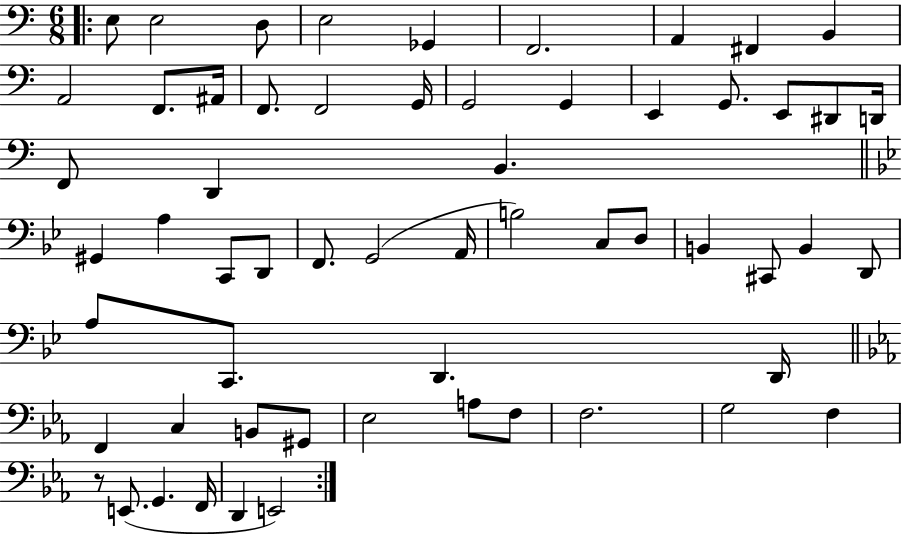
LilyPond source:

{
  \clef bass
  \numericTimeSignature
  \time 6/8
  \key c \major
  \repeat volta 2 { \bar ".|:" e8 e2 d8 | e2 ges,4 | f,2. | a,4 fis,4 b,4 | \break a,2 f,8. ais,16 | f,8. f,2 g,16 | g,2 g,4 | e,4 g,8. e,8 dis,8 d,16 | \break f,8 d,4 b,4. | \bar "||" \break \key bes \major gis,4 a4 c,8 d,8 | f,8. g,2( a,16 | b2) c8 d8 | b,4 cis,8 b,4 d,8 | \break a8 c,8. d,4. d,16 | \bar "||" \break \key ees \major f,4 c4 b,8 gis,8 | ees2 a8 f8 | f2. | g2 f4 | \break r8 e,8.( g,4. f,16 | d,4 e,2) | }
}